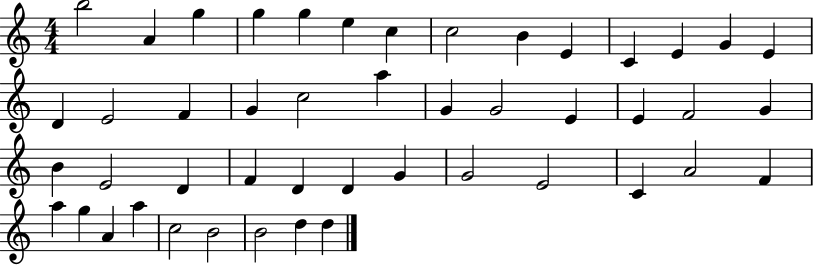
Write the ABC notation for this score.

X:1
T:
M:4/4
L:1/8
K:C
b4 A2 g2 | g2 g2 e2 c2 | c4 B2 E2 | C2 E2 G2 E2 |
D2 E4 F2 | G2 c4 a2 | G2 G4 E2 | E2 F4 G2 |
B2 E4 D2 | F2 D2 D2 G2 | G4 E4 | C2 A4 F2 |
a2 g2 A2 a2 | c4 B4 | B4 d2 d2 |]